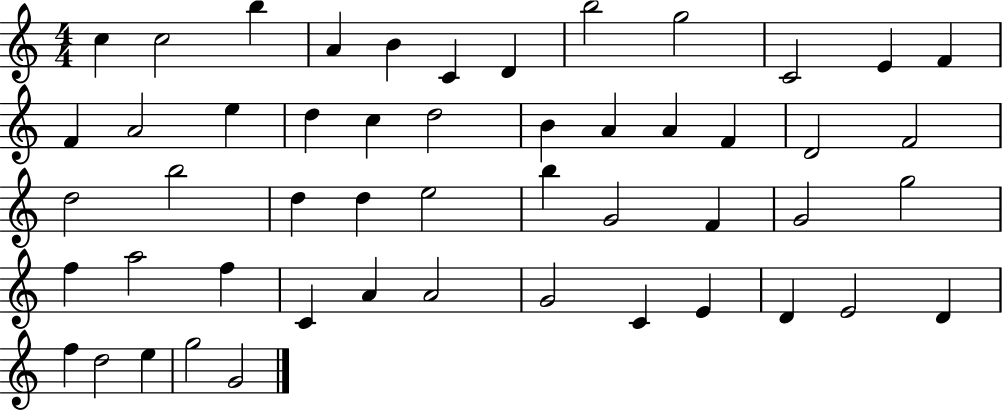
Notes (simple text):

C5/q C5/h B5/q A4/q B4/q C4/q D4/q B5/h G5/h C4/h E4/q F4/q F4/q A4/h E5/q D5/q C5/q D5/h B4/q A4/q A4/q F4/q D4/h F4/h D5/h B5/h D5/q D5/q E5/h B5/q G4/h F4/q G4/h G5/h F5/q A5/h F5/q C4/q A4/q A4/h G4/h C4/q E4/q D4/q E4/h D4/q F5/q D5/h E5/q G5/h G4/h